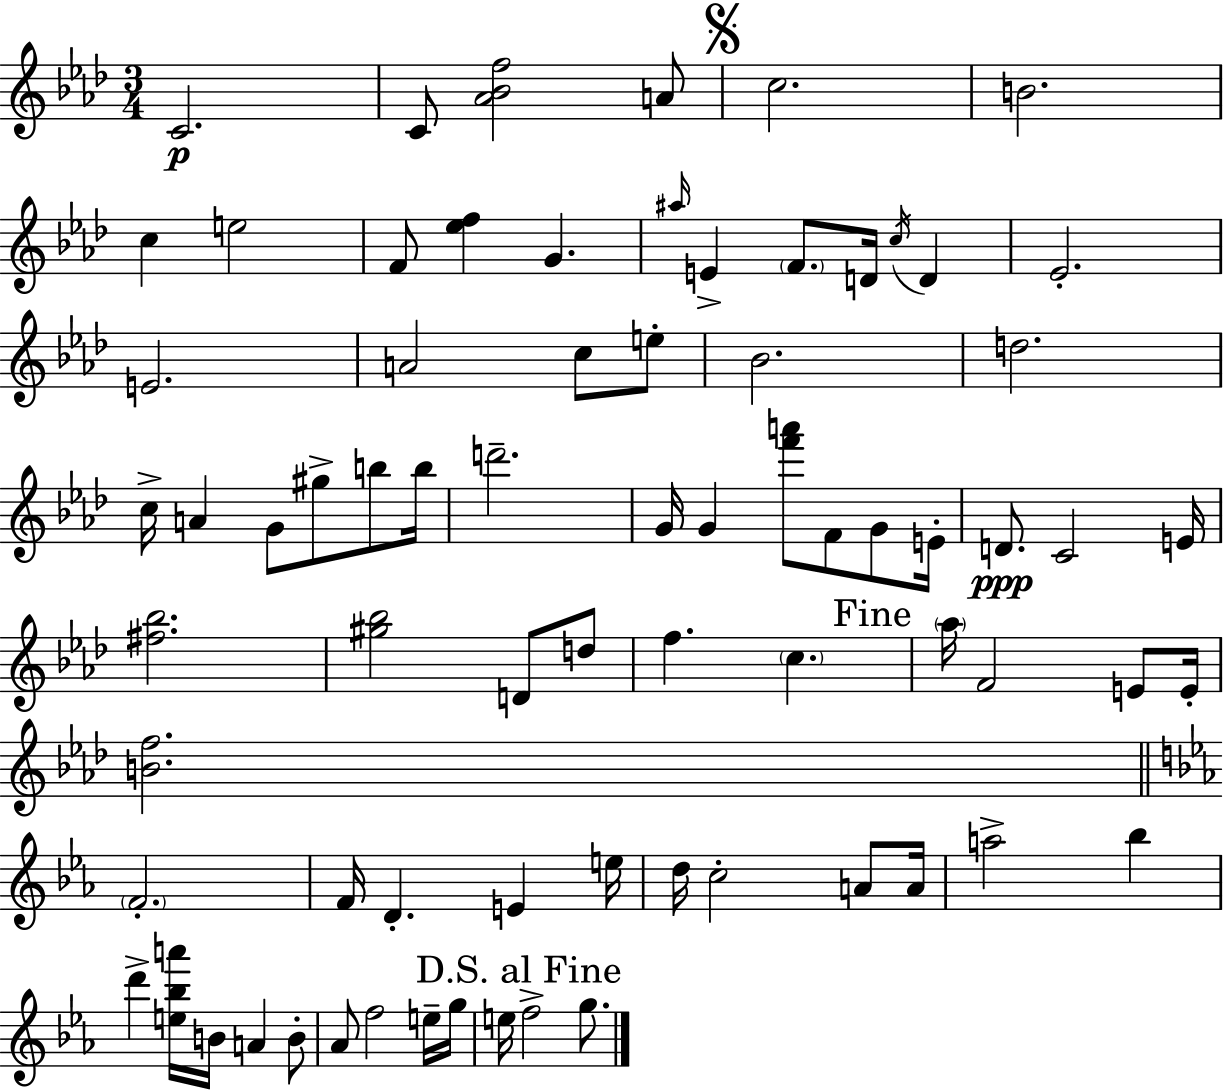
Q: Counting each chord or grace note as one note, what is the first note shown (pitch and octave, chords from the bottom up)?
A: C4